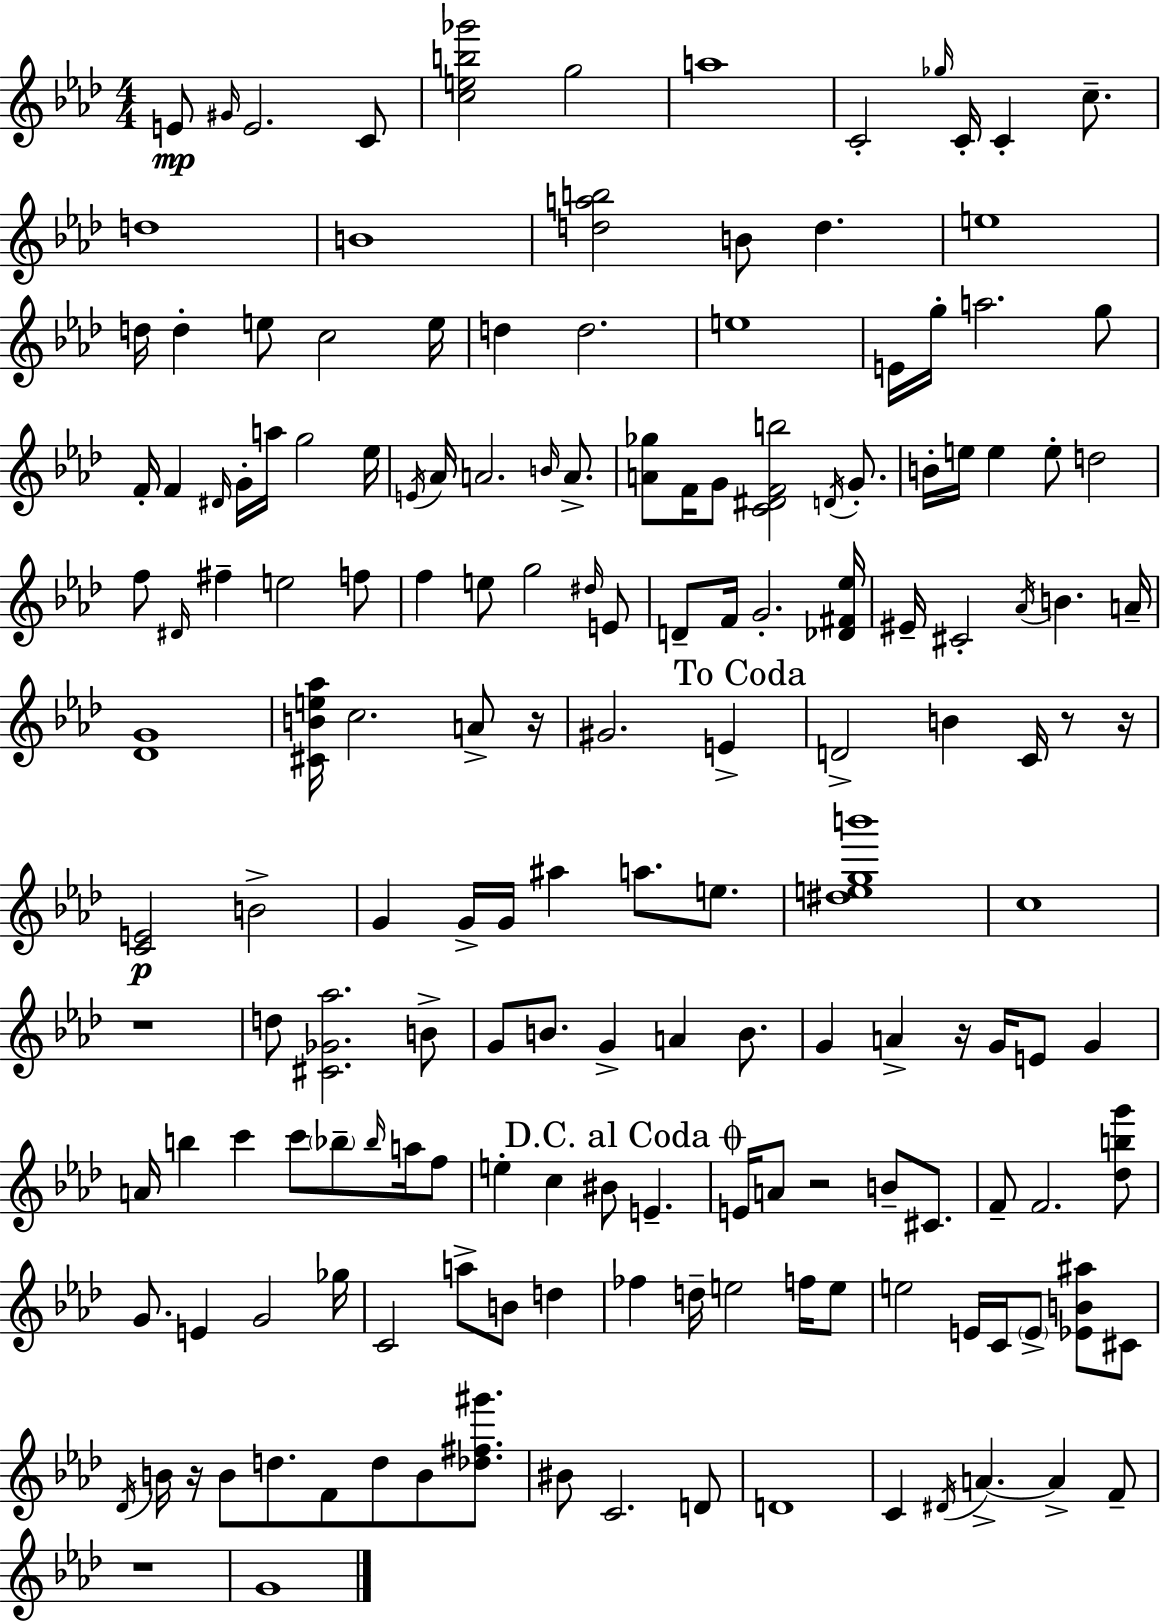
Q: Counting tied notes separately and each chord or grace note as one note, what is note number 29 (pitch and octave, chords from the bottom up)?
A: A5